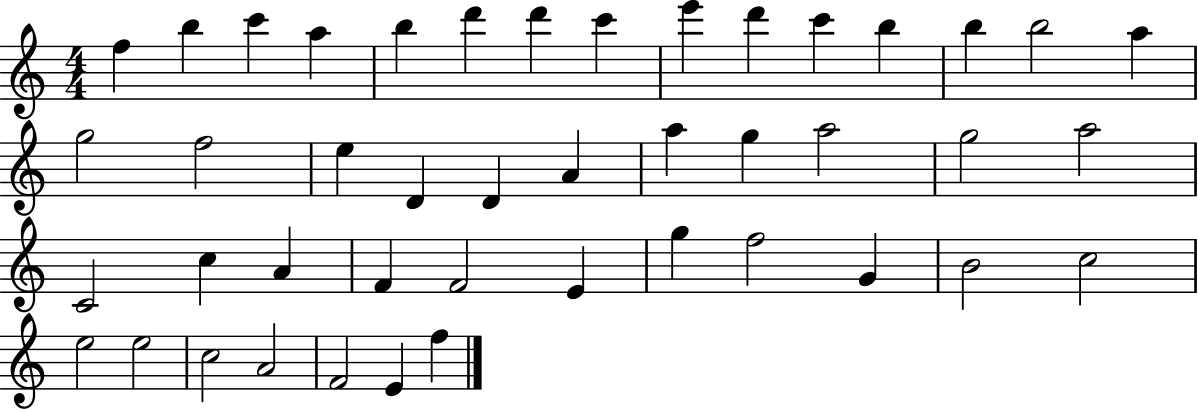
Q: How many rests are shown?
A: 0